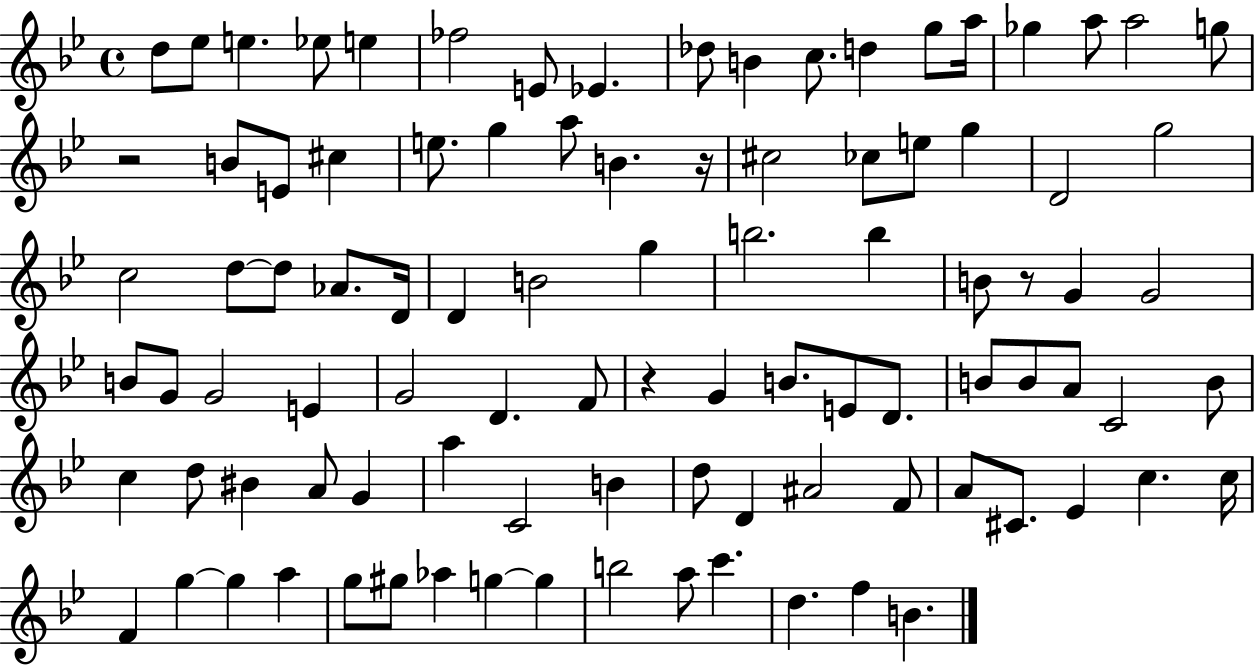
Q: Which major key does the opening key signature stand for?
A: Bb major